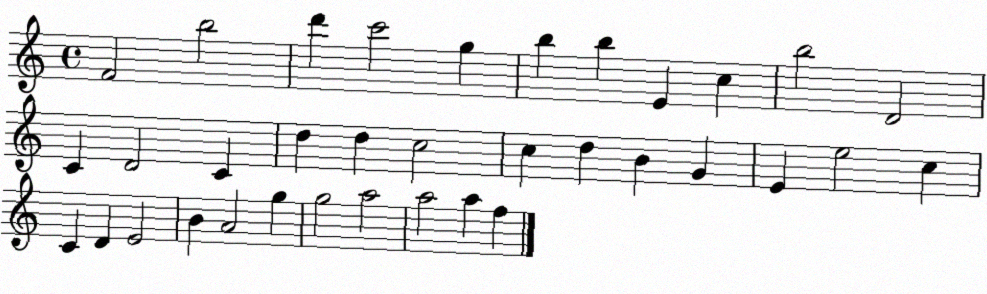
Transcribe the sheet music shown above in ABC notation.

X:1
T:
M:C
L:1/8
K:C
F4 b4 | d'2 c'4 g2 | b2 b2 E2 c2 | b4 D4 |
C2 D4 C2 | d2 d2 c4 | c2 d2 B2 G2 | E2 e4 c2 |
C2 D2 E4 | B2 A4 g2 | g4 a4 | a4 a2 f2 |]